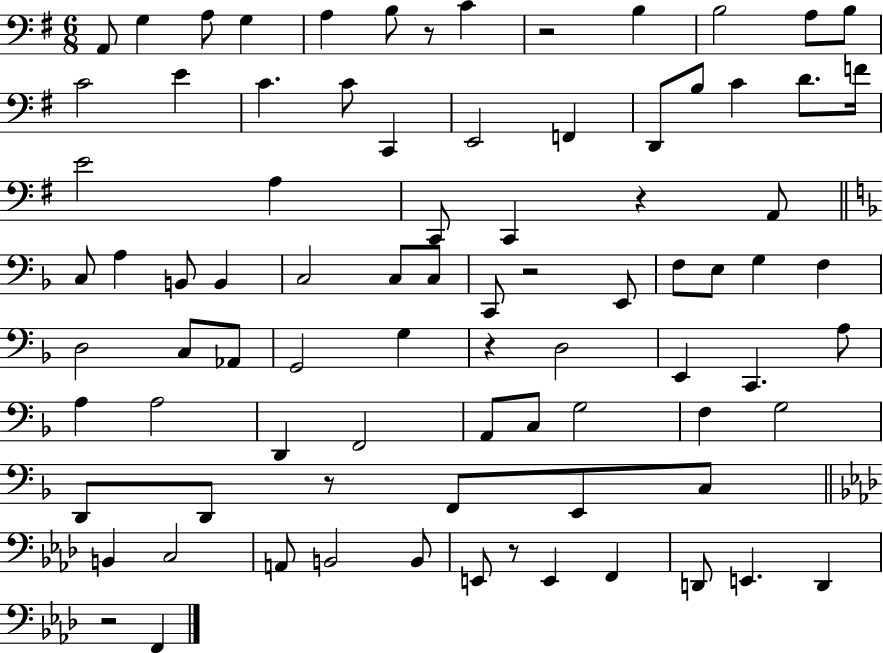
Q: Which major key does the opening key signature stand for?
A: G major